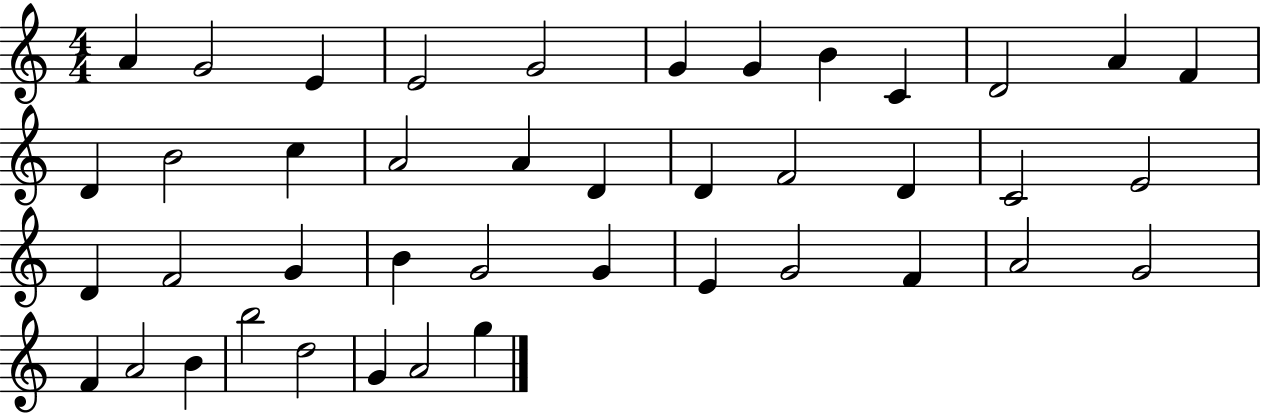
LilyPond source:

{
  \clef treble
  \numericTimeSignature
  \time 4/4
  \key c \major
  a'4 g'2 e'4 | e'2 g'2 | g'4 g'4 b'4 c'4 | d'2 a'4 f'4 | \break d'4 b'2 c''4 | a'2 a'4 d'4 | d'4 f'2 d'4 | c'2 e'2 | \break d'4 f'2 g'4 | b'4 g'2 g'4 | e'4 g'2 f'4 | a'2 g'2 | \break f'4 a'2 b'4 | b''2 d''2 | g'4 a'2 g''4 | \bar "|."
}